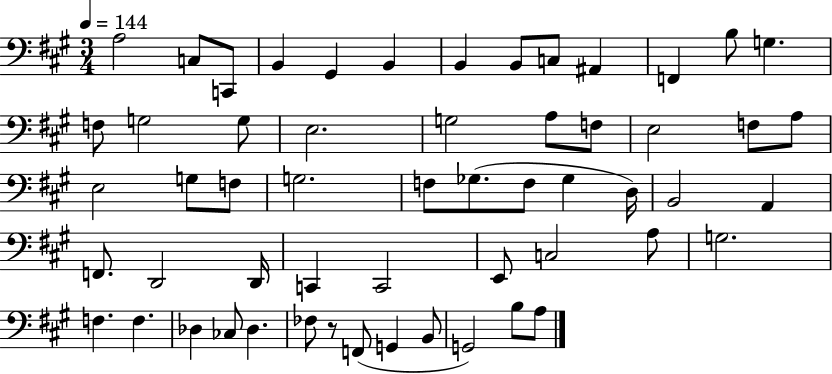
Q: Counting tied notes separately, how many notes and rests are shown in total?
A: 56